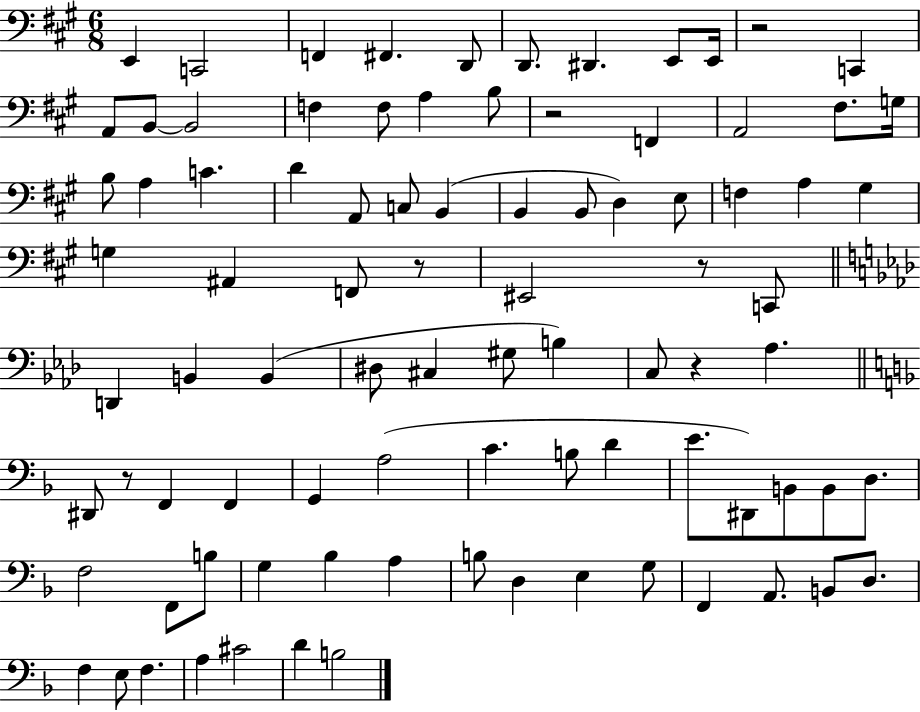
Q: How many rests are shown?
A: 6